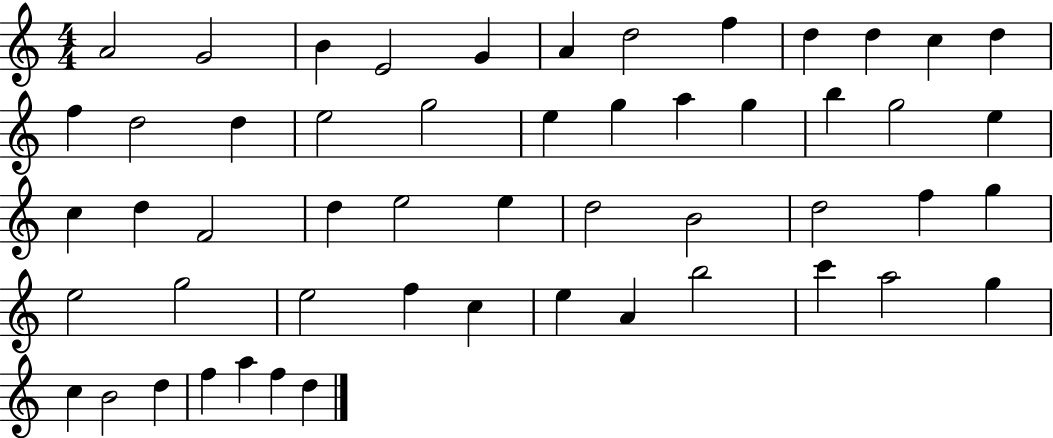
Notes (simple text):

A4/h G4/h B4/q E4/h G4/q A4/q D5/h F5/q D5/q D5/q C5/q D5/q F5/q D5/h D5/q E5/h G5/h E5/q G5/q A5/q G5/q B5/q G5/h E5/q C5/q D5/q F4/h D5/q E5/h E5/q D5/h B4/h D5/h F5/q G5/q E5/h G5/h E5/h F5/q C5/q E5/q A4/q B5/h C6/q A5/h G5/q C5/q B4/h D5/q F5/q A5/q F5/q D5/q